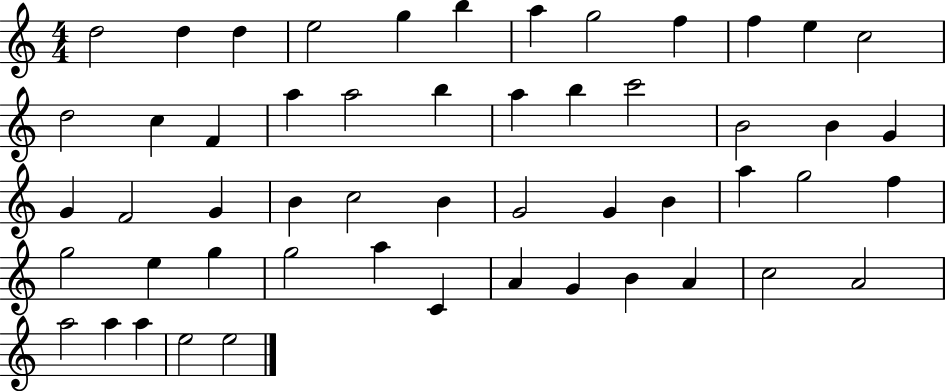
X:1
T:
M:4/4
L:1/8
K:C
d4 d2 d2 | e4 g2 b2 | a2 g4 f2 | f2 e2 c4 |
d4 c2 F2 | a2 a4 b2 | a2 b2 c'4 | B4 B2 G2 |
G2 F4 G2 | B2 c4 B2 | G4 G2 B2 | a2 g4 f2 |
g4 e2 g2 | g4 a2 C2 | A2 G2 B2 A2 | c4 A4 |
a4 a2 a2 | e4 e4 |]